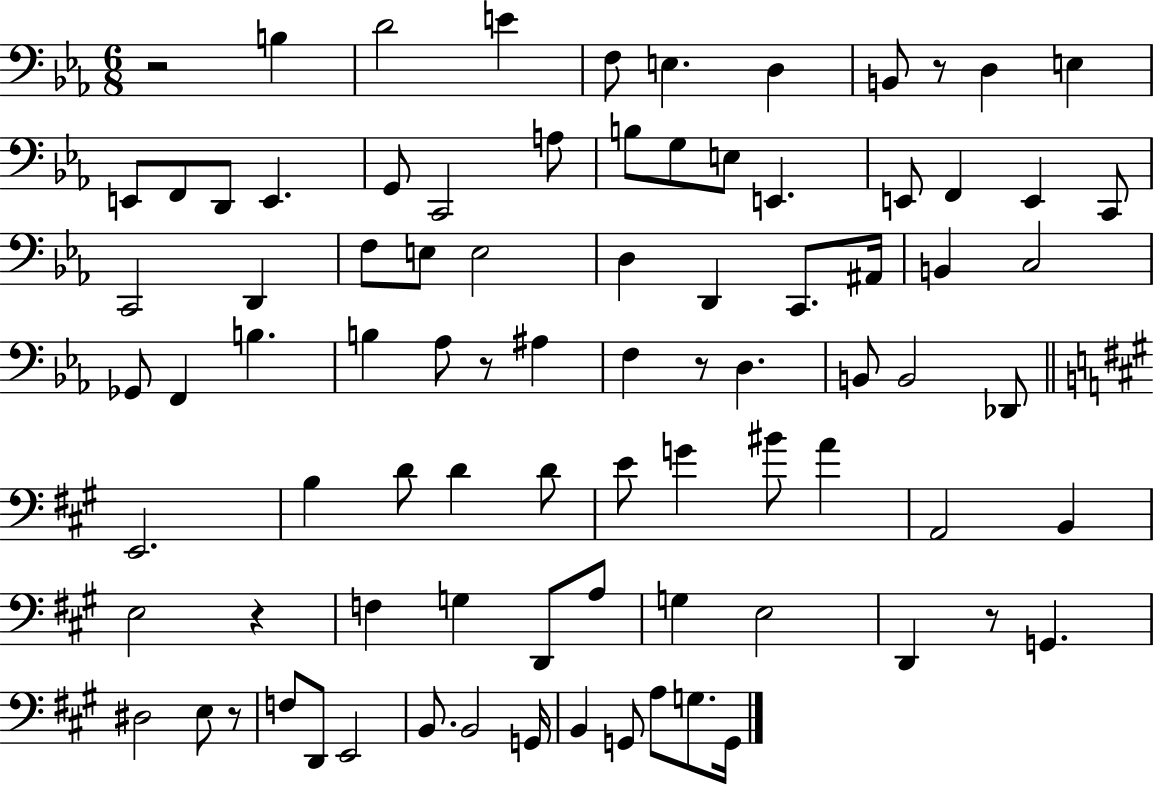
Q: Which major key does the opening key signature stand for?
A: Eb major